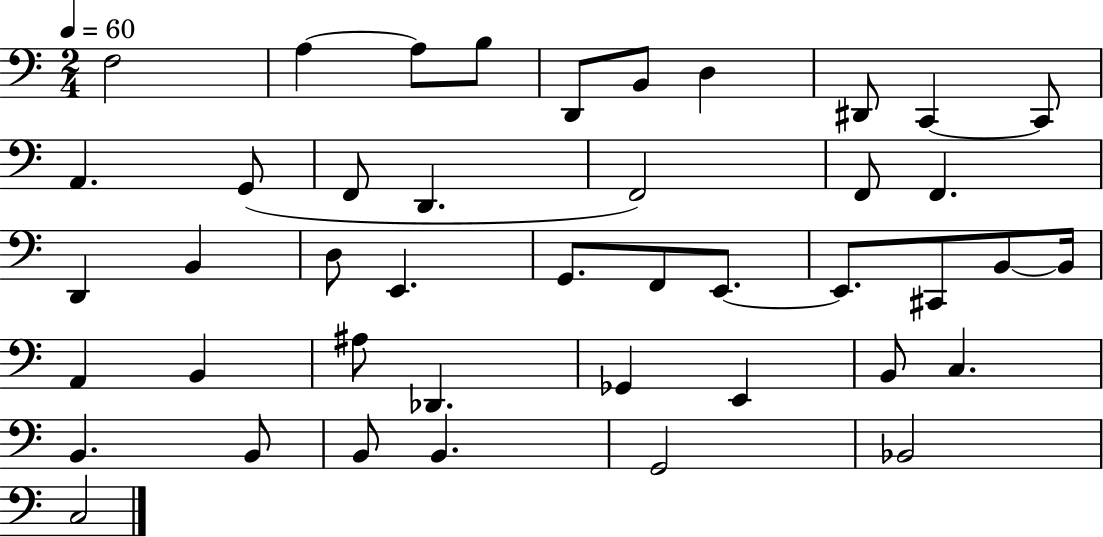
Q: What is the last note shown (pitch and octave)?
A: C3